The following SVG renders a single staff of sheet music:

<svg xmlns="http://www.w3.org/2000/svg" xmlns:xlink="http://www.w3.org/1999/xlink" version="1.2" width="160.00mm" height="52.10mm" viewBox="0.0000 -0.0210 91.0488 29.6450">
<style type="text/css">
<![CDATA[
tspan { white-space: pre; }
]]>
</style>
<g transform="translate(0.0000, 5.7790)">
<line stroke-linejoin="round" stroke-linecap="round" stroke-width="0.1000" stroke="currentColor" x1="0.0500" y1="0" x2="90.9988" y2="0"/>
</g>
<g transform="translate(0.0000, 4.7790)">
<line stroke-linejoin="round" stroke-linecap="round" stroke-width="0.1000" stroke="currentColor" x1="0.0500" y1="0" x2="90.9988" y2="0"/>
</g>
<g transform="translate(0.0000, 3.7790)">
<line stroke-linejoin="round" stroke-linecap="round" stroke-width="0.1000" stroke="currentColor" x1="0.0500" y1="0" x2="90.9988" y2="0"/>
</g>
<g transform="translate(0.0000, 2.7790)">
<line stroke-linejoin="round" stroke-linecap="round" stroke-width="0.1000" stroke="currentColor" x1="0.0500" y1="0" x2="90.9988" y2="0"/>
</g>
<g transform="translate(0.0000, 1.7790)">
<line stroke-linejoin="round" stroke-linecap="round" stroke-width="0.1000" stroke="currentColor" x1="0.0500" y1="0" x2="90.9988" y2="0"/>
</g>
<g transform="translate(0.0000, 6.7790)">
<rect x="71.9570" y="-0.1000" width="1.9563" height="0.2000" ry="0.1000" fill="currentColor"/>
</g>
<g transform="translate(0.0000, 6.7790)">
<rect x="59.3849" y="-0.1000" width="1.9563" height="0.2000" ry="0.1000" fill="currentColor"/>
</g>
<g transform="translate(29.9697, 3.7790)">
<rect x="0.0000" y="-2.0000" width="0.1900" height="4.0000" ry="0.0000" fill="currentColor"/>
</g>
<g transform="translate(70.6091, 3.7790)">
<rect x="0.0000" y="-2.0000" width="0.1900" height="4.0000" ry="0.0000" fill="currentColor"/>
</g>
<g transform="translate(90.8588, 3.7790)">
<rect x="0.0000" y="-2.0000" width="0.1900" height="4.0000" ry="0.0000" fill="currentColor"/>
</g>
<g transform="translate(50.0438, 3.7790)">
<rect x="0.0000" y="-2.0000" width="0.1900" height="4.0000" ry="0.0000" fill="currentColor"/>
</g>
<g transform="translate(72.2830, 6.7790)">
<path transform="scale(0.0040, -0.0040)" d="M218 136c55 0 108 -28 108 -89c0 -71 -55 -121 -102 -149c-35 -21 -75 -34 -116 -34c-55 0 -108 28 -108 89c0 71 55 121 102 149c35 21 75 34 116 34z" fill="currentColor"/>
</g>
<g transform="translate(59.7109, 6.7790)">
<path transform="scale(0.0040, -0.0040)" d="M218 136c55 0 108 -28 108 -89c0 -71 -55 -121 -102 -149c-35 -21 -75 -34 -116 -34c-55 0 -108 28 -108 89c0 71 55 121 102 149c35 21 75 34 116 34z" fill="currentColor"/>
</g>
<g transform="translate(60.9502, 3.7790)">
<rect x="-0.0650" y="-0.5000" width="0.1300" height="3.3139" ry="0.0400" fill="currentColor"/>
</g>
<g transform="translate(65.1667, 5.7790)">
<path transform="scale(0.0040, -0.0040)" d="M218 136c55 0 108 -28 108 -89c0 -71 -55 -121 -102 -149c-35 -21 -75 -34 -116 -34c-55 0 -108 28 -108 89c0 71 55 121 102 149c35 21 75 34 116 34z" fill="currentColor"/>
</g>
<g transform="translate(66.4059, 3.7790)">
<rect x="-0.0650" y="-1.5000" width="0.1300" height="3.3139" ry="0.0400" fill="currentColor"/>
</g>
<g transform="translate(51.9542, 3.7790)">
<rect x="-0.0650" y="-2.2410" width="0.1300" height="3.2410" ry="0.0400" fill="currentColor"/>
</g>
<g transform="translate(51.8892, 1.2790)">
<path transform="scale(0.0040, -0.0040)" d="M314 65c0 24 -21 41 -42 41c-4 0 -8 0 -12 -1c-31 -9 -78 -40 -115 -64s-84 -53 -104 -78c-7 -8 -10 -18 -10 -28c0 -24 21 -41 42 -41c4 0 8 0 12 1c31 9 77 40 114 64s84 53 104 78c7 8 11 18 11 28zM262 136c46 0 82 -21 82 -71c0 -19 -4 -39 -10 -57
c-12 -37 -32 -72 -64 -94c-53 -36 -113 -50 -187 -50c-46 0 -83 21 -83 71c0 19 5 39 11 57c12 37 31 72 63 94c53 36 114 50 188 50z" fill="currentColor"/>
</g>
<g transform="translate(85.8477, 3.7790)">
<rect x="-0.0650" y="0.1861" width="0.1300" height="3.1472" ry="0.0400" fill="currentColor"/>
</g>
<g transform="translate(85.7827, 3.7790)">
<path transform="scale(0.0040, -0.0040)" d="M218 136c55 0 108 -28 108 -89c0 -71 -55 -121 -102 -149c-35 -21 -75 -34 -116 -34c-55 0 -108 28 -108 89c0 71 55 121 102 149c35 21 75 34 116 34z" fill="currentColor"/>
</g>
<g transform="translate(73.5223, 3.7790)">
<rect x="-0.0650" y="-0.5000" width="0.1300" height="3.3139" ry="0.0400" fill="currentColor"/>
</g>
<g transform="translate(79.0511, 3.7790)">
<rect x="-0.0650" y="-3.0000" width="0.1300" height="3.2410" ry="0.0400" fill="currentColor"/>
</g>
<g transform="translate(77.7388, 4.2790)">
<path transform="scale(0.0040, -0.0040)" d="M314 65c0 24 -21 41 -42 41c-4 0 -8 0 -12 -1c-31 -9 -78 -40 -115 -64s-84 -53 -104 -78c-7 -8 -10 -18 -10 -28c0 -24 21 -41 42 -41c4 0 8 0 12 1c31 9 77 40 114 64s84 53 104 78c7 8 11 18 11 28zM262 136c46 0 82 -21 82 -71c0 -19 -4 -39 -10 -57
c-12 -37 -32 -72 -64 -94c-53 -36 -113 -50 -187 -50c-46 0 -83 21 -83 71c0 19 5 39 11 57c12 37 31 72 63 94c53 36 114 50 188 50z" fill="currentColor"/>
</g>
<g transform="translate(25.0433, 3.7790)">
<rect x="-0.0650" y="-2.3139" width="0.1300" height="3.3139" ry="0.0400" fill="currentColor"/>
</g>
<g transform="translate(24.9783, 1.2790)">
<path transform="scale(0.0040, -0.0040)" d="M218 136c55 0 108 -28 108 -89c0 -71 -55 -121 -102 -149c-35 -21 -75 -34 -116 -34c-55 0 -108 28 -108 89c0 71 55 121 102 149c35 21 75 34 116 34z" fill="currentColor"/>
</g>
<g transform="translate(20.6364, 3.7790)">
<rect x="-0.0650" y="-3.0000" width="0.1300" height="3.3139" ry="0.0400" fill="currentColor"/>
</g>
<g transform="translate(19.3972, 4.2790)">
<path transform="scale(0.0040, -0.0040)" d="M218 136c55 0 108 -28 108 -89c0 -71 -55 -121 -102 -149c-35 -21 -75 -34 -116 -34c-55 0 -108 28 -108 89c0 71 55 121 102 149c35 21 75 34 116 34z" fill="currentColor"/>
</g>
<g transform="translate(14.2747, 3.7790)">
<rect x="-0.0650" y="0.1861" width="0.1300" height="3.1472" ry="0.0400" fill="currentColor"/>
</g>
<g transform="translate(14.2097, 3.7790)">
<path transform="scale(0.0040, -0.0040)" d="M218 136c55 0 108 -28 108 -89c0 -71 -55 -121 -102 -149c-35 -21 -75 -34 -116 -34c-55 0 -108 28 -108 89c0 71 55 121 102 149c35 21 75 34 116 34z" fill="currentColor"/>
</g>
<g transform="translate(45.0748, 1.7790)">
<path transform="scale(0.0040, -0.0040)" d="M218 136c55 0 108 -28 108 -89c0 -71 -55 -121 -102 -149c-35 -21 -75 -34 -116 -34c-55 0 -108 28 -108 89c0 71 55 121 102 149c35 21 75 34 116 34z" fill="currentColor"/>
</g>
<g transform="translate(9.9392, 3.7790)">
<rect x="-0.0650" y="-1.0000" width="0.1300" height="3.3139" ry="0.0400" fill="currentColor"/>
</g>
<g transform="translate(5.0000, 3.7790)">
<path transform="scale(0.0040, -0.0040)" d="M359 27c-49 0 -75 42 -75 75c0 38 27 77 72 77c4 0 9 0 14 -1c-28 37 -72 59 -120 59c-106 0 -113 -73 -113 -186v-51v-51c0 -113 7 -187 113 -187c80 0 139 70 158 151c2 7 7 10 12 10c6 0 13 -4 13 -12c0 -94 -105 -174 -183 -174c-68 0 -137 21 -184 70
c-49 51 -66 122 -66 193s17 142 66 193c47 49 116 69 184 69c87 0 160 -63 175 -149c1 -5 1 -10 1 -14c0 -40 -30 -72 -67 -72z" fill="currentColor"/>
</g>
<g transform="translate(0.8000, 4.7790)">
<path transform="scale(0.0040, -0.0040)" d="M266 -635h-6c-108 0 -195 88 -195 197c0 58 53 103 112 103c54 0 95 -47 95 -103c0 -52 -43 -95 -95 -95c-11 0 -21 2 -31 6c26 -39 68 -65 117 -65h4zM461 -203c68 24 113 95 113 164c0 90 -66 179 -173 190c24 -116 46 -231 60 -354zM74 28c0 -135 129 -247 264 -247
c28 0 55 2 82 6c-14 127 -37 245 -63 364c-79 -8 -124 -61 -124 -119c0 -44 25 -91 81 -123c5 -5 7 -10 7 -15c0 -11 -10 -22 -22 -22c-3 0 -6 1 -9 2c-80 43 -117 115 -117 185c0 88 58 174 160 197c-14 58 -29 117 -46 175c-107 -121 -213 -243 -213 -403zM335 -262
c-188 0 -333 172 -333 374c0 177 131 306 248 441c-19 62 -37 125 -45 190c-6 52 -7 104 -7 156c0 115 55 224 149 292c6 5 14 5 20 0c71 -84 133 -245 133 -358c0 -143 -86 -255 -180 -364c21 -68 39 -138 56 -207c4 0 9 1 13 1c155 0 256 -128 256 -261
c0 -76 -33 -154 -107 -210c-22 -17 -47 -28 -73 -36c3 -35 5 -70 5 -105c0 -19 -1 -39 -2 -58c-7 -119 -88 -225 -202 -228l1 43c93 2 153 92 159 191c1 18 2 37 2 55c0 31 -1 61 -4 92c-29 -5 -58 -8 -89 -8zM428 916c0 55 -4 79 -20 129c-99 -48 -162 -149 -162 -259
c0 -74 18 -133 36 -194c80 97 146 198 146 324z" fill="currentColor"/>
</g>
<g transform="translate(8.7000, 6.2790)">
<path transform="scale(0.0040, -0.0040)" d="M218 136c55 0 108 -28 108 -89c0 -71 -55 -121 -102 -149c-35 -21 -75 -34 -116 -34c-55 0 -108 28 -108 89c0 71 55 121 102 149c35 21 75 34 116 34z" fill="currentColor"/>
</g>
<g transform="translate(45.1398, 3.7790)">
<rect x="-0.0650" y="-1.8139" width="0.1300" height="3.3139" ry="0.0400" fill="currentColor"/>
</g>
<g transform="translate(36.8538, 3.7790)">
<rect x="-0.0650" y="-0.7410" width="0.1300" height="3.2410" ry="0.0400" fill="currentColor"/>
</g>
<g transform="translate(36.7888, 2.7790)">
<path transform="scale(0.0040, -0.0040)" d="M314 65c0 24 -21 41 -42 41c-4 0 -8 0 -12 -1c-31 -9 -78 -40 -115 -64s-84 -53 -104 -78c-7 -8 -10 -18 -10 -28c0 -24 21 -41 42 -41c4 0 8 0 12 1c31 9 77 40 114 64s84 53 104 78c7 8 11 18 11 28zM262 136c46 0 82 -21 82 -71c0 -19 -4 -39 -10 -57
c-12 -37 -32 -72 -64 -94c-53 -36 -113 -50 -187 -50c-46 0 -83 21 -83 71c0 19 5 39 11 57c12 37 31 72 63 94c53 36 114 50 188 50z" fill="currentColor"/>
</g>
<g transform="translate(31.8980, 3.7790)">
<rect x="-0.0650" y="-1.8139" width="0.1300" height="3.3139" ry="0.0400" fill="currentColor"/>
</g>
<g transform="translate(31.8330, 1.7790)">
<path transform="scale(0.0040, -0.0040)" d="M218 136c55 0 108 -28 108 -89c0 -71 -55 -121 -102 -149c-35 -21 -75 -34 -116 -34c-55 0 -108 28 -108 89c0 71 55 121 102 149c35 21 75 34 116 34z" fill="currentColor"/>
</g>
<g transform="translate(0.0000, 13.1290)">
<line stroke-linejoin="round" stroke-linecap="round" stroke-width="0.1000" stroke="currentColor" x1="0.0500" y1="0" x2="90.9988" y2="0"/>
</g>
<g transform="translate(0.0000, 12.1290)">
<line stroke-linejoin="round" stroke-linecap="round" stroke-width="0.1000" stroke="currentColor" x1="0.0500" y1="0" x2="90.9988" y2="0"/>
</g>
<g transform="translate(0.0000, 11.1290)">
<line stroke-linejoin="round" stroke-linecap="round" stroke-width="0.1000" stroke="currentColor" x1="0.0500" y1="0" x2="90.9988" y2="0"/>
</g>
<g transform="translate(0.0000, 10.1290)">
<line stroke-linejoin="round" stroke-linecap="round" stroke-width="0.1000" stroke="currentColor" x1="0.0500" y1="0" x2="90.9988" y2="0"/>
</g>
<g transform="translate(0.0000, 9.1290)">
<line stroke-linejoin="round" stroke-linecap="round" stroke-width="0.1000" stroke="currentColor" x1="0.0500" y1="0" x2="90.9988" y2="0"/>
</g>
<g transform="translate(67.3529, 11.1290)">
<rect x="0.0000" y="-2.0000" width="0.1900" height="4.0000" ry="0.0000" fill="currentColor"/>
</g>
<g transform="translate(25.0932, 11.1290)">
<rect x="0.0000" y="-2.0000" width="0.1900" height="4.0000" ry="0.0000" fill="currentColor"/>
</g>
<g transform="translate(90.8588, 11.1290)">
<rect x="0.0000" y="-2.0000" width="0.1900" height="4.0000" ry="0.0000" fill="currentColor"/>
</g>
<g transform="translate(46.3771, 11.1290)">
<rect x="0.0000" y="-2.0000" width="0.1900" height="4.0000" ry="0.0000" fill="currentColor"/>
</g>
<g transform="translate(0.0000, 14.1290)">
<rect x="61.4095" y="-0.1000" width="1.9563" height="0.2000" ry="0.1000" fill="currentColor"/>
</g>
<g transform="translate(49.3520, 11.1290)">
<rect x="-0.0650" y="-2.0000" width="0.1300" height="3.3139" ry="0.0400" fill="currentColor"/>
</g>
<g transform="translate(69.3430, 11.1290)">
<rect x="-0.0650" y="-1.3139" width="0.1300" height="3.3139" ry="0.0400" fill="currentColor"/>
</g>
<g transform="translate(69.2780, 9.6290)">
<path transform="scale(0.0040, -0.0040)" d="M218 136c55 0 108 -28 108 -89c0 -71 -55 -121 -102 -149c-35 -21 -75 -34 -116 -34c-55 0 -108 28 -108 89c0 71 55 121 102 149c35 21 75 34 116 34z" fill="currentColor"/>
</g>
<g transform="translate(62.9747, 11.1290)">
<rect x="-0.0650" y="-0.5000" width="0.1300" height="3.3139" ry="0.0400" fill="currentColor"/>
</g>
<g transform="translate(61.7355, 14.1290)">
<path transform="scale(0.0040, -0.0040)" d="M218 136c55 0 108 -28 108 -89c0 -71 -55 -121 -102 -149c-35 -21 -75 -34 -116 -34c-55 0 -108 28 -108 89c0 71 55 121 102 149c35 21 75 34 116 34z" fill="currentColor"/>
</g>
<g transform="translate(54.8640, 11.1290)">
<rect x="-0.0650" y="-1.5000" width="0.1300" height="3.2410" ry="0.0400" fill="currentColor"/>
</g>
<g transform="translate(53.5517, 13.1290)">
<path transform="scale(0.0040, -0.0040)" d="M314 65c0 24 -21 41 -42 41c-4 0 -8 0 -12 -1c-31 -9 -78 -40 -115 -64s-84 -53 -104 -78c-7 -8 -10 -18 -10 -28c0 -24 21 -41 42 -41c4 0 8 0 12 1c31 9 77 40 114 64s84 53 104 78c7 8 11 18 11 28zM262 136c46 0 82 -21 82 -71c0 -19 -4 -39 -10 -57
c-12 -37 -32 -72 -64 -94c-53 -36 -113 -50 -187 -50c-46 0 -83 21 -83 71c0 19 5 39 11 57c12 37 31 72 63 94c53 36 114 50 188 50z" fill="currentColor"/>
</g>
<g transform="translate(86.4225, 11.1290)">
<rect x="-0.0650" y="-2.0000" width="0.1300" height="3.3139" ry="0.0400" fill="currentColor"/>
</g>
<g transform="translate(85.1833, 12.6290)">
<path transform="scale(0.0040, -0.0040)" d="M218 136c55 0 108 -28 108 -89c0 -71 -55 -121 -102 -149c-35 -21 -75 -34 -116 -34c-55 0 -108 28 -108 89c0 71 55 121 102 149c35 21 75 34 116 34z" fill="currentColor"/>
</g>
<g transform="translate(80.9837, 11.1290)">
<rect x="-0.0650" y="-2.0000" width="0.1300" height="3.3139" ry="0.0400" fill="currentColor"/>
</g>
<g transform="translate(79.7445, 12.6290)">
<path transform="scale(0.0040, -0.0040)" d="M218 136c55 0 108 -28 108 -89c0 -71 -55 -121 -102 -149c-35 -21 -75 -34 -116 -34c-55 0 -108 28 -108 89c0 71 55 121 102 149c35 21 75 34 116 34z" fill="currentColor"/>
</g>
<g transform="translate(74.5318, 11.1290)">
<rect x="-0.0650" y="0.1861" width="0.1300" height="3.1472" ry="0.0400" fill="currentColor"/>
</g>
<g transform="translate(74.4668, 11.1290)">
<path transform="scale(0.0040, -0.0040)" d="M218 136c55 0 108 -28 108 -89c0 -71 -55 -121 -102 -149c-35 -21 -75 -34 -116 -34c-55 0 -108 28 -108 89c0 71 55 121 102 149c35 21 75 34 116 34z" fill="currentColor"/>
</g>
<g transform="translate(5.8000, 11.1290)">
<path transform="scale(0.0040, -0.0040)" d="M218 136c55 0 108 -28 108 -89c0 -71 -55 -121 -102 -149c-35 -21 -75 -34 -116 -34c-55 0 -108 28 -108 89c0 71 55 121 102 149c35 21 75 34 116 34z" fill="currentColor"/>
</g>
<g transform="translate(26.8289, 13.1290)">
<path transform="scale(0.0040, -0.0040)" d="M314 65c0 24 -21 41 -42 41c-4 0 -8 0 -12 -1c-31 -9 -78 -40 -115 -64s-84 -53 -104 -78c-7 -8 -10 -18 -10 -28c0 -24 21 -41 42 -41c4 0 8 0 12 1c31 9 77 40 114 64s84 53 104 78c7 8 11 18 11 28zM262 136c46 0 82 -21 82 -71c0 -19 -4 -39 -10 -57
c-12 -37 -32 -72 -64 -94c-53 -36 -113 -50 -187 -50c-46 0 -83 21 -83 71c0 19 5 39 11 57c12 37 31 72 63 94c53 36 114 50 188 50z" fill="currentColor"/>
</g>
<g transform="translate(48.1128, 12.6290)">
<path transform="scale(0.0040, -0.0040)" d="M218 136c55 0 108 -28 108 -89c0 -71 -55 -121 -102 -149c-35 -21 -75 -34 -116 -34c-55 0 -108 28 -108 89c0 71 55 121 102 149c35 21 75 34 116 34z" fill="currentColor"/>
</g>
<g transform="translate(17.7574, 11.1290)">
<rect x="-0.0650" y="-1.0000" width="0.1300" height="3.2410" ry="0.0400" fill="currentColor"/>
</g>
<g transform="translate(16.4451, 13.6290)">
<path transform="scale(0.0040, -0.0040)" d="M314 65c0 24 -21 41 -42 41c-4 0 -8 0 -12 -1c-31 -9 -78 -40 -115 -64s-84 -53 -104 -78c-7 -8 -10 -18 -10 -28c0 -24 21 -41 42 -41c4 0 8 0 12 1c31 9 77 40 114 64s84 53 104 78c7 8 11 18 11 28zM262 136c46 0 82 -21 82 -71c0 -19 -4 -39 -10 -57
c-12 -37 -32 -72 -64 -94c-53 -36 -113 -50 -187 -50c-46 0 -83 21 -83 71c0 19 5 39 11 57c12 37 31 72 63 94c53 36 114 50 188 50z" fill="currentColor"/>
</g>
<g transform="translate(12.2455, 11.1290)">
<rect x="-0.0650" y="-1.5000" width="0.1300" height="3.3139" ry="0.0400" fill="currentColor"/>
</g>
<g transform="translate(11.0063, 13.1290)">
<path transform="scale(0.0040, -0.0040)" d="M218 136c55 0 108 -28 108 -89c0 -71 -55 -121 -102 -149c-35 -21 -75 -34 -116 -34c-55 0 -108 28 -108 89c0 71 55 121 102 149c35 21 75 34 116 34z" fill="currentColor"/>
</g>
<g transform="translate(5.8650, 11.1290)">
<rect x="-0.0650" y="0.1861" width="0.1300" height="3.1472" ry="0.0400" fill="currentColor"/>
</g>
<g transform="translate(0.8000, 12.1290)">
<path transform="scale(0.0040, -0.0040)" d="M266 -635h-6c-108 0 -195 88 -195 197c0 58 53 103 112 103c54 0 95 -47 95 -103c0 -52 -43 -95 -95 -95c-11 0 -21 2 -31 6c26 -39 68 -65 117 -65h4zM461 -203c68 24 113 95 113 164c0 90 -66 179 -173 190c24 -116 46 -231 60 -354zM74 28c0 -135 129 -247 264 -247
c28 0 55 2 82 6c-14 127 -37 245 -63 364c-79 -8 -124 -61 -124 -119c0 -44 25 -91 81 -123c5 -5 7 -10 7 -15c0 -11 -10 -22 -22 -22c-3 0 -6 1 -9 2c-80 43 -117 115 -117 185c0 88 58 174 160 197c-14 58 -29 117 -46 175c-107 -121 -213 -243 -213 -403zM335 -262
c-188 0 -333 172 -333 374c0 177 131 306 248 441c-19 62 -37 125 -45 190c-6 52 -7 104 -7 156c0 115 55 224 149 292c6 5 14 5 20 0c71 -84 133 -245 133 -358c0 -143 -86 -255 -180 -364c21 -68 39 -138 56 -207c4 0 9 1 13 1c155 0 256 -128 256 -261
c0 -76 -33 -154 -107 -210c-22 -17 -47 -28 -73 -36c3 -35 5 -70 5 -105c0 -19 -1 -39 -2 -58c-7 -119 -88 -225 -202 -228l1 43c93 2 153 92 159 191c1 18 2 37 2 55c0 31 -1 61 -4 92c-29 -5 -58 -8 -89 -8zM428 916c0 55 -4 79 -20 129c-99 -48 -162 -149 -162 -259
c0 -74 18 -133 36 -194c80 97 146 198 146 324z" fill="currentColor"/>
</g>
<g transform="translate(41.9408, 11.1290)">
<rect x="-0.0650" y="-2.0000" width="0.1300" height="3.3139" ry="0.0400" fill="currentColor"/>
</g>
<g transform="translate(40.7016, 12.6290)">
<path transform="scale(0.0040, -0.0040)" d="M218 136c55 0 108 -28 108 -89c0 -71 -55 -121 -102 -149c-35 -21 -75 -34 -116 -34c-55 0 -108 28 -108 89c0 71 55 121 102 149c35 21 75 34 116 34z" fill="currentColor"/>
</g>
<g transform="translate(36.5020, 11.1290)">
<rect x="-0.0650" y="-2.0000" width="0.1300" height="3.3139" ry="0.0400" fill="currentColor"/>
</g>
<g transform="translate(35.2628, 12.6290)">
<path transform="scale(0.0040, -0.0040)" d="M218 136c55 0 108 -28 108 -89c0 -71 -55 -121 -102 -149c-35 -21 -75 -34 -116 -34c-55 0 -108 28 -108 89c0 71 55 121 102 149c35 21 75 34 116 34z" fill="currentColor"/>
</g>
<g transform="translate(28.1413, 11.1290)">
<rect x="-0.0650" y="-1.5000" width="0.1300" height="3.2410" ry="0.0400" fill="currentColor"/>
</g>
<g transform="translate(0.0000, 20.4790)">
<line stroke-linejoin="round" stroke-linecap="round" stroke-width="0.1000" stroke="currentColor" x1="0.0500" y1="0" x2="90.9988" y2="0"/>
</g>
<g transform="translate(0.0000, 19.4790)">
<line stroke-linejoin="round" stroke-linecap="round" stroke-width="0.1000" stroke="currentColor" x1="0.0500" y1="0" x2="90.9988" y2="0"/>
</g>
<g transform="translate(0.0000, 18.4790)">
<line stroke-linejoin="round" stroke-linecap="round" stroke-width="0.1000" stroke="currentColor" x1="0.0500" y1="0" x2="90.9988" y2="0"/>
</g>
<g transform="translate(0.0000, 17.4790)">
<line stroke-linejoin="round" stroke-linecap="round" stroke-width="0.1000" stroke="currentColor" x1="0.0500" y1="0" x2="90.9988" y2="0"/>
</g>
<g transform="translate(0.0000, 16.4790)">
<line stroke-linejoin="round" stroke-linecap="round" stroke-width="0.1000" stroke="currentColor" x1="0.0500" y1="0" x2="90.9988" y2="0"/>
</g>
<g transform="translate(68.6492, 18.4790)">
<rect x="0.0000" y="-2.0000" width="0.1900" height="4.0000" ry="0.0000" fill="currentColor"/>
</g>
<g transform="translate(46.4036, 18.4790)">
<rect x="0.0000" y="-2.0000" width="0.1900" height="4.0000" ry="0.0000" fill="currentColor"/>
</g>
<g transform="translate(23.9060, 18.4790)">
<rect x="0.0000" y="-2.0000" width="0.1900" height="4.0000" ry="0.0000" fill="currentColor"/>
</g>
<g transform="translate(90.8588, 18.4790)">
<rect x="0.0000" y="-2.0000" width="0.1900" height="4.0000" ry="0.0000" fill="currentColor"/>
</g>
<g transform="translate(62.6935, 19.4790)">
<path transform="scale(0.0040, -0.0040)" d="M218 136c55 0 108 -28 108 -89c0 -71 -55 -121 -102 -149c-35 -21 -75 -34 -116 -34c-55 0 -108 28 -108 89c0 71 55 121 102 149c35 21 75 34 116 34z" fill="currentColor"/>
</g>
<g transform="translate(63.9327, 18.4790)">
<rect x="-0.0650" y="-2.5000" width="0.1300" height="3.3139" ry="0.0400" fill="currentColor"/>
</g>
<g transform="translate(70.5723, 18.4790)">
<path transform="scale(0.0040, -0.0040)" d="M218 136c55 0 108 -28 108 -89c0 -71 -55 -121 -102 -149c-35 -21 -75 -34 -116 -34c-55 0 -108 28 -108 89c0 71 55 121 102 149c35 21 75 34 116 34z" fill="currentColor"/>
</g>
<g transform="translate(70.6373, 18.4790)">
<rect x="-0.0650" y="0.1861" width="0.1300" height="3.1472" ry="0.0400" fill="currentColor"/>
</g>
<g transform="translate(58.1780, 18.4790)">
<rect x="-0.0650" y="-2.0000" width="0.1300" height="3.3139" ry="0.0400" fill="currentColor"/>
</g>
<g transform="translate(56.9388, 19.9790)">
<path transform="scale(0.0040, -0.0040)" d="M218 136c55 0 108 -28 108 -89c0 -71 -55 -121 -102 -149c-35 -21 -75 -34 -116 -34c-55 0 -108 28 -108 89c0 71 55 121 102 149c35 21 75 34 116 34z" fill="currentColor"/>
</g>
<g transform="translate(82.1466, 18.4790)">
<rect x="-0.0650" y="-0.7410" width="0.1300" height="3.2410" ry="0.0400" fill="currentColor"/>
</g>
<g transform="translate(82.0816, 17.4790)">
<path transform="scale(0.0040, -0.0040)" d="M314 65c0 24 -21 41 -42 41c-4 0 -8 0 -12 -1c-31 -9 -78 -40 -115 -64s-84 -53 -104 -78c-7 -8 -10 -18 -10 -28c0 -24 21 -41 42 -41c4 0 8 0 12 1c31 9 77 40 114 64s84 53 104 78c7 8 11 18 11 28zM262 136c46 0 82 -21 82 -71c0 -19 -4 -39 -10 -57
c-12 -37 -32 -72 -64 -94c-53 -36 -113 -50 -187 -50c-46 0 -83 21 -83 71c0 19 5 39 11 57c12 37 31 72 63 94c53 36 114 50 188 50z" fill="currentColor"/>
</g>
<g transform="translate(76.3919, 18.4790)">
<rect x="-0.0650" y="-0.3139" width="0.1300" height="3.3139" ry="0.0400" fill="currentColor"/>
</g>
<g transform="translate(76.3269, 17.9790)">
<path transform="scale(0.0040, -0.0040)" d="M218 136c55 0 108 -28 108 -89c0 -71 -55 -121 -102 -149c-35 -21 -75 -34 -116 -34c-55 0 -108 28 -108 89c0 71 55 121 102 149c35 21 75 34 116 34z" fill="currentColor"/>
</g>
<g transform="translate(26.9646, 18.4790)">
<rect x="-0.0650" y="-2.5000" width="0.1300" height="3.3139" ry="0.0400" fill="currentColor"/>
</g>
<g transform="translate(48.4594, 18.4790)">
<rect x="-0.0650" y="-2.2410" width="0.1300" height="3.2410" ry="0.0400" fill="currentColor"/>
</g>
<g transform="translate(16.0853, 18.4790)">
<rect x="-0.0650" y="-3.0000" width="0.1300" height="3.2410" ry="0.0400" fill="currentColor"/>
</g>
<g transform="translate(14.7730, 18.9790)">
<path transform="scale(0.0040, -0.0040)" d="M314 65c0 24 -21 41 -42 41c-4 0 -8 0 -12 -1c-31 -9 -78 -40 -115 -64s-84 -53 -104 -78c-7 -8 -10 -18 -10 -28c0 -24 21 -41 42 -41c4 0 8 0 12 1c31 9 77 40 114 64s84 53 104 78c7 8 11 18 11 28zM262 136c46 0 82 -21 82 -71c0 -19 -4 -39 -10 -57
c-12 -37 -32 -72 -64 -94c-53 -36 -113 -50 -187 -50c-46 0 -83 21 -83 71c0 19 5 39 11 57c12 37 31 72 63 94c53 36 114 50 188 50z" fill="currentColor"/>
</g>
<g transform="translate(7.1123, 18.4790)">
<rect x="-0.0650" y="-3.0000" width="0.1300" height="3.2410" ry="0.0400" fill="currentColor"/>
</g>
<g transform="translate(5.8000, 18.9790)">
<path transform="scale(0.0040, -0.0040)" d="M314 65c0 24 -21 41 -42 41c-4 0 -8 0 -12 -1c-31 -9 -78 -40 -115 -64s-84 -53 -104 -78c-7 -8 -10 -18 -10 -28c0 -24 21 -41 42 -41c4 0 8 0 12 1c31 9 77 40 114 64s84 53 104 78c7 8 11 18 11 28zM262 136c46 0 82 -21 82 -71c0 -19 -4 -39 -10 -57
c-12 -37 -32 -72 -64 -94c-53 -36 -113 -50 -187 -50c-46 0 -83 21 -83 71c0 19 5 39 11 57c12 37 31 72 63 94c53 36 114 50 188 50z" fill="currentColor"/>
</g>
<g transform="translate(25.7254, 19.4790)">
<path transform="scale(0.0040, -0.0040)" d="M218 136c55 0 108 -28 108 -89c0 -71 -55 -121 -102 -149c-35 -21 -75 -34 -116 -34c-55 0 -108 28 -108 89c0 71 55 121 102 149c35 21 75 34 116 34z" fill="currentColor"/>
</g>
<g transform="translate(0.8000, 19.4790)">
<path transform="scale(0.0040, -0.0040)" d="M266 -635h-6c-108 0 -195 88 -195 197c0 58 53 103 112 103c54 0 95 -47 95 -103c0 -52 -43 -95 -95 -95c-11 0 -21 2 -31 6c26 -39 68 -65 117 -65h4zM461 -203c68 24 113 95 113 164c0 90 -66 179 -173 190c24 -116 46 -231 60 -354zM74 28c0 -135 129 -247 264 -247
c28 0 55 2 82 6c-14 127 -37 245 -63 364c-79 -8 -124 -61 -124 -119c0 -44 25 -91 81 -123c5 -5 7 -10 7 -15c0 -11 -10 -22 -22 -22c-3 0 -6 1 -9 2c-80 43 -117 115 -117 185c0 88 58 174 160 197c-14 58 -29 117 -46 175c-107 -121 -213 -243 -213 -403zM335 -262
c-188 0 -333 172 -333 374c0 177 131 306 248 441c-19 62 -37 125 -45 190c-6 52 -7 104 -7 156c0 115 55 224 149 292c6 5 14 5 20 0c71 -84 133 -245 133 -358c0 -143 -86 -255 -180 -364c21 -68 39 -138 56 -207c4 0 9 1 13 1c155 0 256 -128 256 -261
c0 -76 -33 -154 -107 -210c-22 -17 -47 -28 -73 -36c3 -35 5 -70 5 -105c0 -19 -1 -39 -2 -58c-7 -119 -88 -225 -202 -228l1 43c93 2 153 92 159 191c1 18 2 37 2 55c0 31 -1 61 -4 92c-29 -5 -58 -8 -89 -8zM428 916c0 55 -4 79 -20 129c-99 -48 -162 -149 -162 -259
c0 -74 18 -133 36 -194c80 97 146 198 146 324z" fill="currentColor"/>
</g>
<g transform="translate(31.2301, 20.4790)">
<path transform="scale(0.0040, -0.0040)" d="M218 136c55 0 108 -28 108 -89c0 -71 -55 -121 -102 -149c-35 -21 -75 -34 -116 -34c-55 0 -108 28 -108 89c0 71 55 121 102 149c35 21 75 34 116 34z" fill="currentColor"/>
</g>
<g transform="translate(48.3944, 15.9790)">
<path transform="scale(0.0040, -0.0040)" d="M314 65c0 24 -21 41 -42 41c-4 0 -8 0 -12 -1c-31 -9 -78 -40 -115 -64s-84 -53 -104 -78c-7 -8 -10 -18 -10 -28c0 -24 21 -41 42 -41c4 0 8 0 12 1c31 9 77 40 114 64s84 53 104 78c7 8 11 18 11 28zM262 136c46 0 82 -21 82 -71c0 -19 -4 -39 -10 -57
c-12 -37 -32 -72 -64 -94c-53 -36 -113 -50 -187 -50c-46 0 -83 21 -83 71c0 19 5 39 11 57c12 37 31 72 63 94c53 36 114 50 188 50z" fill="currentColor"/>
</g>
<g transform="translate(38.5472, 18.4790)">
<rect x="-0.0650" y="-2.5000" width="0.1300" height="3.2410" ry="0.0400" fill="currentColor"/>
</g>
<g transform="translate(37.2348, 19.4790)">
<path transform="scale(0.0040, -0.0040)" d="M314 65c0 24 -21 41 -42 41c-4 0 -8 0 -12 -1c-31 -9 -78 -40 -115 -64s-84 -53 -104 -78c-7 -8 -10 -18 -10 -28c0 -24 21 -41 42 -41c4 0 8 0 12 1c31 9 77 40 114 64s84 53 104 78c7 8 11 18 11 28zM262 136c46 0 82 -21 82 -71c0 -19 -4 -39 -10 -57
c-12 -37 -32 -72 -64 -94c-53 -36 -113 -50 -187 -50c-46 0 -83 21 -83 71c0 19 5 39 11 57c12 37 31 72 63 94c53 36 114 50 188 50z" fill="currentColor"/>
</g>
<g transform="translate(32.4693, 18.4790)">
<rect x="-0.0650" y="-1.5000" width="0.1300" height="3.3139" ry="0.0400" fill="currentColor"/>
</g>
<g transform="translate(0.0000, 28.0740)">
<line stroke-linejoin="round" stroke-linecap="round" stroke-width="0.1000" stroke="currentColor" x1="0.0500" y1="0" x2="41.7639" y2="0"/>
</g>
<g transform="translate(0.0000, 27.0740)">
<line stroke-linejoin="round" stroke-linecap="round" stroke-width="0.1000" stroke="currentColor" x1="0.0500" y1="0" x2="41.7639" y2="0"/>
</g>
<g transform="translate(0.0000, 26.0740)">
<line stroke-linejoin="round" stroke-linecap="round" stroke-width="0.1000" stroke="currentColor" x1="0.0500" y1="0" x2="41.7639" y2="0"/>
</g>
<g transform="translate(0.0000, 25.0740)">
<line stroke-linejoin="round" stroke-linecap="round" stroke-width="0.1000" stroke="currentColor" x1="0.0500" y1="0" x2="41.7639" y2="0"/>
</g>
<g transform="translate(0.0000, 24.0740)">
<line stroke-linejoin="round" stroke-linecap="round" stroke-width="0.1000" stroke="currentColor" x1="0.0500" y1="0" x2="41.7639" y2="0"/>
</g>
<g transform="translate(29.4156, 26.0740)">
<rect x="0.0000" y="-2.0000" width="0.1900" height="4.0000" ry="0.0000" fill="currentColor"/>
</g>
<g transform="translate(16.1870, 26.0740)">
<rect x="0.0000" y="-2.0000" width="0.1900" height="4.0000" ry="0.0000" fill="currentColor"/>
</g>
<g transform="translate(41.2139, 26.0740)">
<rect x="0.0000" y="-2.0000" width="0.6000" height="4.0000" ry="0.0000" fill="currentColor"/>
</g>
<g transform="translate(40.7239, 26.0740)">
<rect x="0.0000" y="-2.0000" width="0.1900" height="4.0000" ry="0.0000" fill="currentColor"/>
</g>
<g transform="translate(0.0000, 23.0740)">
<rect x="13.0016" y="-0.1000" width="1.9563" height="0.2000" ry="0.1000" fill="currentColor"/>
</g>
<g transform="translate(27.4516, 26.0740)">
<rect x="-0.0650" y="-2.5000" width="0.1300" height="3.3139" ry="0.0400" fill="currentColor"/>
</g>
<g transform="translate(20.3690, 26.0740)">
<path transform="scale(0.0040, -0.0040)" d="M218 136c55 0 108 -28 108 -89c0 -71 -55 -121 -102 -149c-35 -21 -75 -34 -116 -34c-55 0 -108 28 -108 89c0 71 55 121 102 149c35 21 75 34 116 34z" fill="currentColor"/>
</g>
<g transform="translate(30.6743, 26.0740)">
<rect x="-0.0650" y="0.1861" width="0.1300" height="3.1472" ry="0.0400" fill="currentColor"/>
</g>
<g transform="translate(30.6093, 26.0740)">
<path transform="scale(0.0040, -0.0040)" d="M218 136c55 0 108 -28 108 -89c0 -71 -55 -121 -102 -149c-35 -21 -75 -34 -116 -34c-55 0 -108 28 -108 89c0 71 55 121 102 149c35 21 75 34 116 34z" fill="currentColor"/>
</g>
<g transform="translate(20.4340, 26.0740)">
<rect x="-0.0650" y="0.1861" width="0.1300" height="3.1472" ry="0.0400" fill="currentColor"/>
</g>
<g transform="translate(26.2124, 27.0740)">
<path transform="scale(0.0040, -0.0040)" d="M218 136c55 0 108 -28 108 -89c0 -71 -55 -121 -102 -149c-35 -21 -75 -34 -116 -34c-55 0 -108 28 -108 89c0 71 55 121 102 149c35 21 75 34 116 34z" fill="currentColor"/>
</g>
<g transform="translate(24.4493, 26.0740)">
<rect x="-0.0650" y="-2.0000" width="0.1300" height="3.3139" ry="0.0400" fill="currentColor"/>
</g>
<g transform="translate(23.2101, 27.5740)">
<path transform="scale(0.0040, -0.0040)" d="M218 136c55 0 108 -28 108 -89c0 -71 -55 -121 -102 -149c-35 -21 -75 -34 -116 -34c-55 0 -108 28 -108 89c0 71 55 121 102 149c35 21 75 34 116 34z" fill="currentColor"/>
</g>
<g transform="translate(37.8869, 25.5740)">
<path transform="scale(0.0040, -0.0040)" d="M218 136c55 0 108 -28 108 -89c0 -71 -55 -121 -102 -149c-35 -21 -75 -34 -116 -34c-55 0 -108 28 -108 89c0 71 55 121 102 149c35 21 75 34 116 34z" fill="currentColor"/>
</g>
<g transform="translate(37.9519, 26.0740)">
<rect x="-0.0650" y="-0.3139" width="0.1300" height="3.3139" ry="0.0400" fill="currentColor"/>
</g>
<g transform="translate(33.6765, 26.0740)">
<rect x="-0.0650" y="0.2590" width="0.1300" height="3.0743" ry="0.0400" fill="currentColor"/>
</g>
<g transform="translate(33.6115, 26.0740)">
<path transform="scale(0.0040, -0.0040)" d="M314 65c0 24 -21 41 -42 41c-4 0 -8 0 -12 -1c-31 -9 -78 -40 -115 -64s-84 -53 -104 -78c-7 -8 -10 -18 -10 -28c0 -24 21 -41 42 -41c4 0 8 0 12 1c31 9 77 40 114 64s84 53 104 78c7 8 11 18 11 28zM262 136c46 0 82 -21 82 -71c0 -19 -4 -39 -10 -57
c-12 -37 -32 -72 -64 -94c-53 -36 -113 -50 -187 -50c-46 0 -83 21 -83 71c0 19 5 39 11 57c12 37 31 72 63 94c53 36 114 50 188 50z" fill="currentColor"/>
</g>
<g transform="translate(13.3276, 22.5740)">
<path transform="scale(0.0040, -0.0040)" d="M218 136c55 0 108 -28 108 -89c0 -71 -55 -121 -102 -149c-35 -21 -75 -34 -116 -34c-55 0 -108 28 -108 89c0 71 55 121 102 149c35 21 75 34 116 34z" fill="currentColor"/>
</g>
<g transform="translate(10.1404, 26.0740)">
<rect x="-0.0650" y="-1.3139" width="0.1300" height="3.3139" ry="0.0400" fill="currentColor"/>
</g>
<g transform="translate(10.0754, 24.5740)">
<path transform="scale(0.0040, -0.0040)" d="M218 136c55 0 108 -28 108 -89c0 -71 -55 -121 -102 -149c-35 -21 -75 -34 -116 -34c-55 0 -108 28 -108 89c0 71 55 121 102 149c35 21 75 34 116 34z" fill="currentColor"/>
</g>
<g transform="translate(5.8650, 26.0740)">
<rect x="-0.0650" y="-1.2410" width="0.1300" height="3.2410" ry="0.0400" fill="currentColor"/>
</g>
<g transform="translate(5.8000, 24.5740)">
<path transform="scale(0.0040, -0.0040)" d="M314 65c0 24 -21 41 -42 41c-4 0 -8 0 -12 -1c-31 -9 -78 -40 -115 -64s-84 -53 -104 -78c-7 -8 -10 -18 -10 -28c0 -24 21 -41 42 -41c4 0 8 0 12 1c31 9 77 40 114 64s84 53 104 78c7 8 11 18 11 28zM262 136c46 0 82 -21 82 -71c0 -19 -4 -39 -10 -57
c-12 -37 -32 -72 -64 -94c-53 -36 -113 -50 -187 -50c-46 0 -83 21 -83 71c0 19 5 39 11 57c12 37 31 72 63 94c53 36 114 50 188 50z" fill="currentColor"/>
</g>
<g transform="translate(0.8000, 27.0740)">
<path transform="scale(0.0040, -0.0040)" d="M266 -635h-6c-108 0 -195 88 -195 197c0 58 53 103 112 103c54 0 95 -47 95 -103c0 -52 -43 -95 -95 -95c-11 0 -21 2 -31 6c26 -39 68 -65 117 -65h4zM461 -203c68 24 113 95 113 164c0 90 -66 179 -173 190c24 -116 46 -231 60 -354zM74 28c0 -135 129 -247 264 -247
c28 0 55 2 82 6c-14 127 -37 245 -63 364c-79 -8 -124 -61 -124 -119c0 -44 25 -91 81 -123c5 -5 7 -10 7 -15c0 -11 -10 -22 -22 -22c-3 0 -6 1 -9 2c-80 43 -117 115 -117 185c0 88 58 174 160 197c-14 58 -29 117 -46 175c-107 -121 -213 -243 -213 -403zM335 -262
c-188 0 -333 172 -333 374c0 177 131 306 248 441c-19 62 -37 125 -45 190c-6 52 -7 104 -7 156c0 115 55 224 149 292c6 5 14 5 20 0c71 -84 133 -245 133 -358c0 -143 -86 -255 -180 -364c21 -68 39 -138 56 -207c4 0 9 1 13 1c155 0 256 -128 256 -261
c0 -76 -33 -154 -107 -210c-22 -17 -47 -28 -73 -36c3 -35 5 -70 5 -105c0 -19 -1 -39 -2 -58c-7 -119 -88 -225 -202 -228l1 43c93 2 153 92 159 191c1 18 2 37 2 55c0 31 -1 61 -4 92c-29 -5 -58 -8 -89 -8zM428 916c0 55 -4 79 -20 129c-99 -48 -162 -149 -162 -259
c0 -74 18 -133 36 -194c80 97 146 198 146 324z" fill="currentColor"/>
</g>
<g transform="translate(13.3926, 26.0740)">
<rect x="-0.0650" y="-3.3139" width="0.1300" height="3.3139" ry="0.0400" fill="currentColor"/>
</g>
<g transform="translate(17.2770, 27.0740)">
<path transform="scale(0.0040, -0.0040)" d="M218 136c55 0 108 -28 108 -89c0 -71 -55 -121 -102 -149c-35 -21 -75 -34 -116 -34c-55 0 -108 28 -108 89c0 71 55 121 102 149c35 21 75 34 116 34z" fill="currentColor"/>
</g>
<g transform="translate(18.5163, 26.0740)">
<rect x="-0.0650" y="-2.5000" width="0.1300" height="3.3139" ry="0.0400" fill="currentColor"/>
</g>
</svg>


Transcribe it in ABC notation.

X:1
T:
M:C
L:1/8
K:C
D2 B2 A2 g2 | f2 d4 f2 | g4 C2 E2 | C2 A4 B2 |
B2 E2 D4 | E4 F2 F2 | F2 E4 C2 | e2 B2 F2 F2 |
A4 A4 | G2 E2 G4 | g4 F2 G2 | B2 c2 d4 |
e4 e2 b2 | G2 B2 F2 G2 | B2 B4 c2 |]